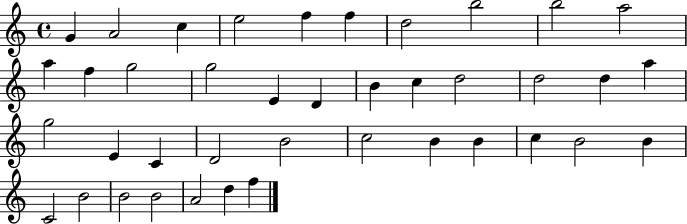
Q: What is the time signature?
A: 4/4